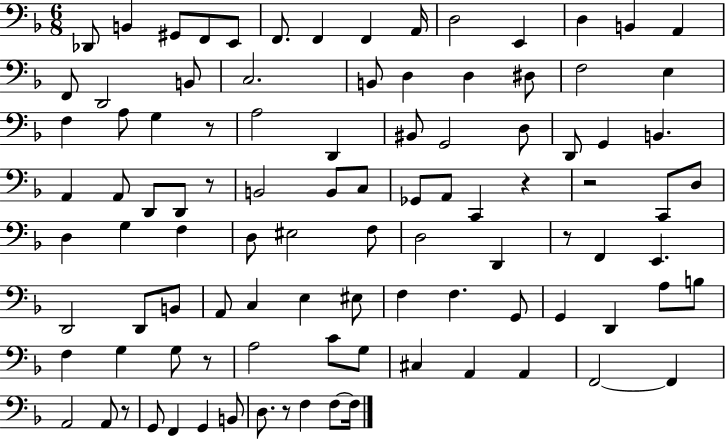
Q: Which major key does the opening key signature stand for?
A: F major